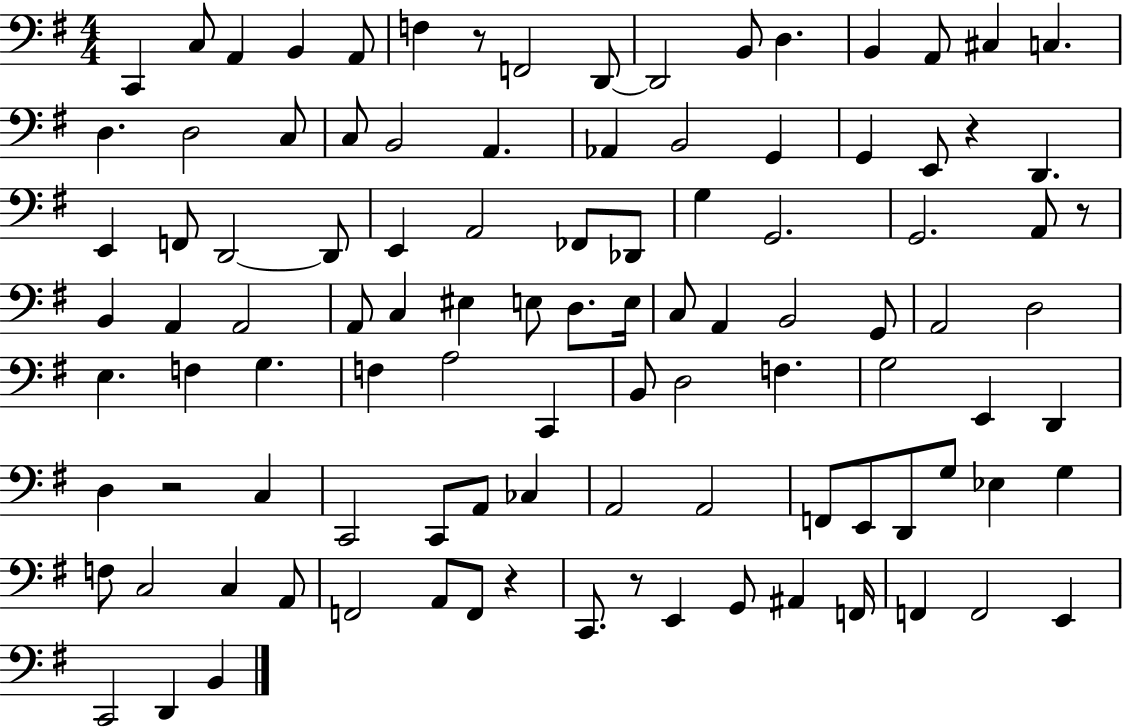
{
  \clef bass
  \numericTimeSignature
  \time 4/4
  \key g \major
  c,4 c8 a,4 b,4 a,8 | f4 r8 f,2 d,8~ | d,2 b,8 d4. | b,4 a,8 cis4 c4. | \break d4. d2 c8 | c8 b,2 a,4. | aes,4 b,2 g,4 | g,4 e,8 r4 d,4. | \break e,4 f,8 d,2~ d,8 | e,4 a,2 fes,8 des,8 | g4 g,2. | g,2. a,8 r8 | \break b,4 a,4 a,2 | a,8 c4 eis4 e8 d8. e16 | c8 a,4 b,2 g,8 | a,2 d2 | \break e4. f4 g4. | f4 a2 c,4 | b,8 d2 f4. | g2 e,4 d,4 | \break d4 r2 c4 | c,2 c,8 a,8 ces4 | a,2 a,2 | f,8 e,8 d,8 g8 ees4 g4 | \break f8 c2 c4 a,8 | f,2 a,8 f,8 r4 | c,8. r8 e,4 g,8 ais,4 f,16 | f,4 f,2 e,4 | \break c,2 d,4 b,4 | \bar "|."
}